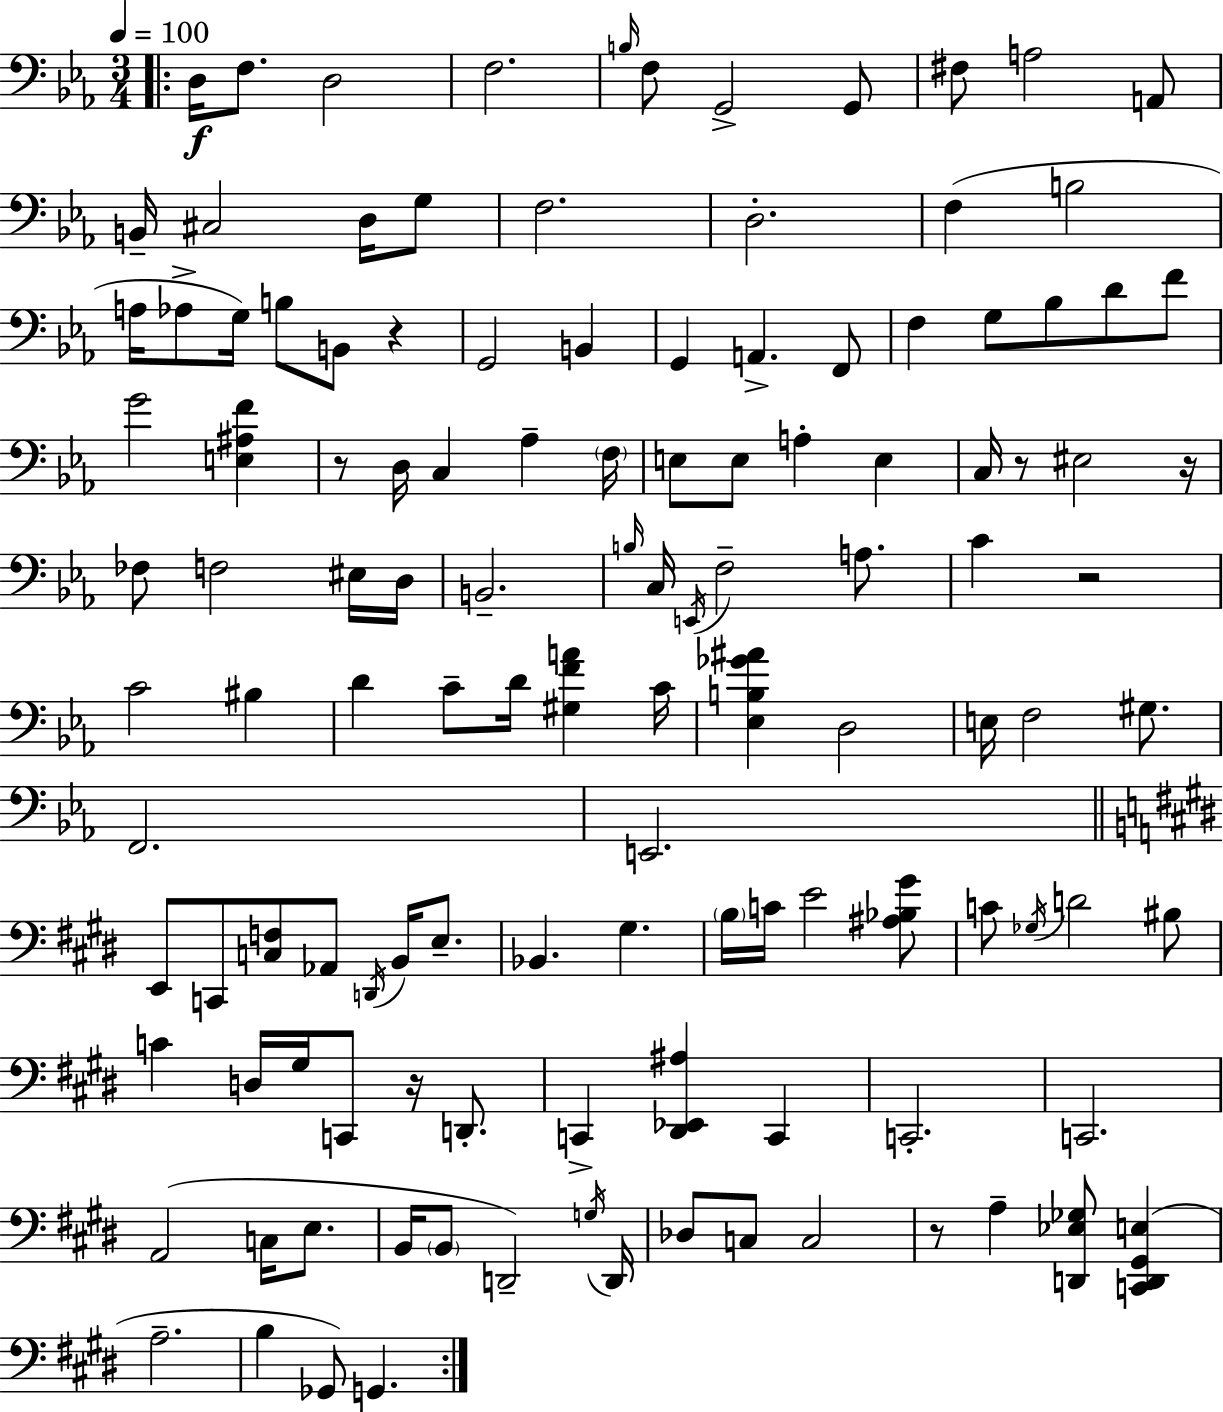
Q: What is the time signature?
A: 3/4